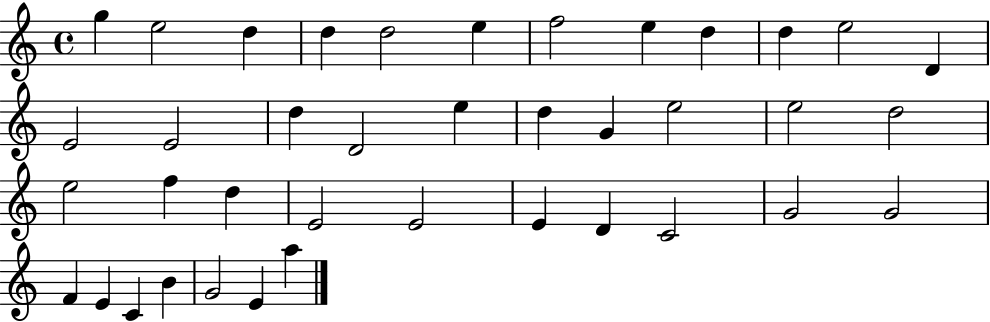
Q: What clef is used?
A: treble